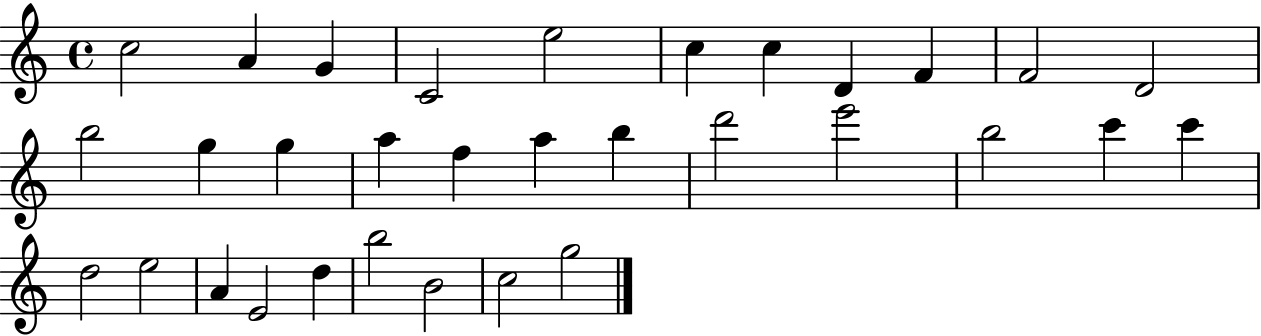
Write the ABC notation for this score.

X:1
T:
M:C
L:1/8
K:C
c4 A2 G2 | C4 e4 | c2 c2 D2 F2 | F4 D4 |
b4 g2 g2 | a2 f2 a2 b2 | d'4 e'4 | b4 c'2 c'2 |
d4 e4 | A2 E4 d2 | b4 B4 | c4 g4 |]